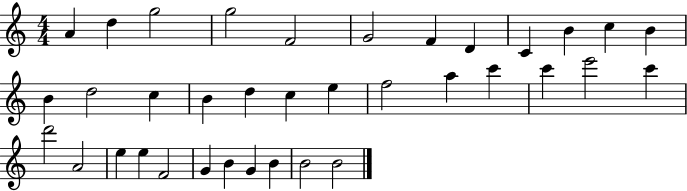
{
  \clef treble
  \numericTimeSignature
  \time 4/4
  \key c \major
  a'4 d''4 g''2 | g''2 f'2 | g'2 f'4 d'4 | c'4 b'4 c''4 b'4 | \break b'4 d''2 c''4 | b'4 d''4 c''4 e''4 | f''2 a''4 c'''4 | c'''4 e'''2 c'''4 | \break d'''2 a'2 | e''4 e''4 f'2 | g'4 b'4 g'4 b'4 | b'2 b'2 | \break \bar "|."
}